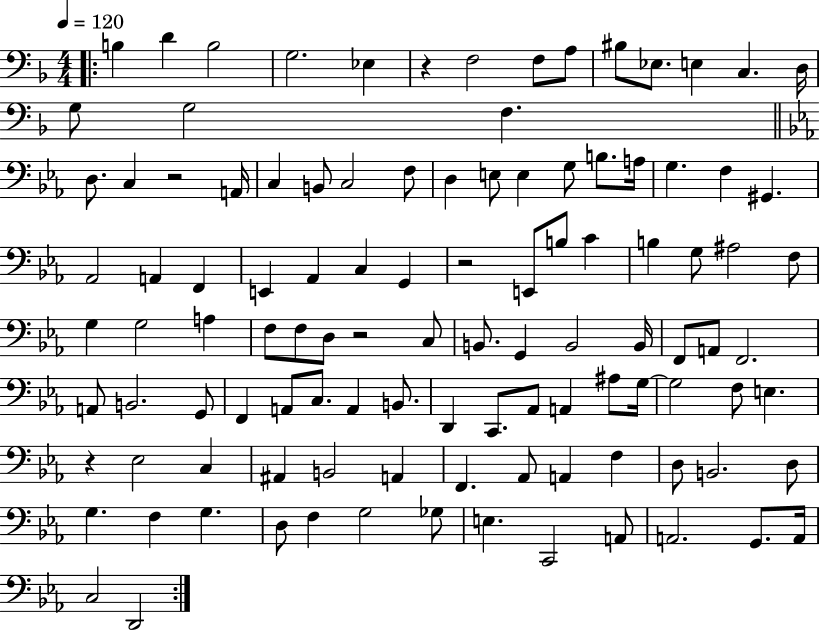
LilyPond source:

{
  \clef bass
  \numericTimeSignature
  \time 4/4
  \key f \major
  \tempo 4 = 120
  \repeat volta 2 { \bar ".|:" b4 d'4 b2 | g2. ees4 | r4 f2 f8 a8 | bis8 ees8. e4 c4. d16 | \break g8 g2 f4. | \bar "||" \break \key ees \major d8. c4 r2 a,16 | c4 b,8 c2 f8 | d4 e8 e4 g8 b8. a16 | g4. f4 gis,4. | \break aes,2 a,4 f,4 | e,4 aes,4 c4 g,4 | r2 e,8 b8 c'4 | b4 g8 ais2 f8 | \break g4 g2 a4 | f8 f8 d8 r2 c8 | b,8. g,4 b,2 b,16 | f,8 a,8 f,2. | \break a,8 b,2. g,8 | f,4 a,8 c8. a,4 b,8. | d,4 c,8. aes,8 a,4 ais8 g16~ | g2 f8 e4. | \break r4 ees2 c4 | ais,4 b,2 a,4 | f,4. aes,8 a,4 f4 | d8 b,2. d8 | \break g4. f4 g4. | d8 f4 g2 ges8 | e4. c,2 a,8 | a,2. g,8. a,16 | \break c2 d,2 | }
}